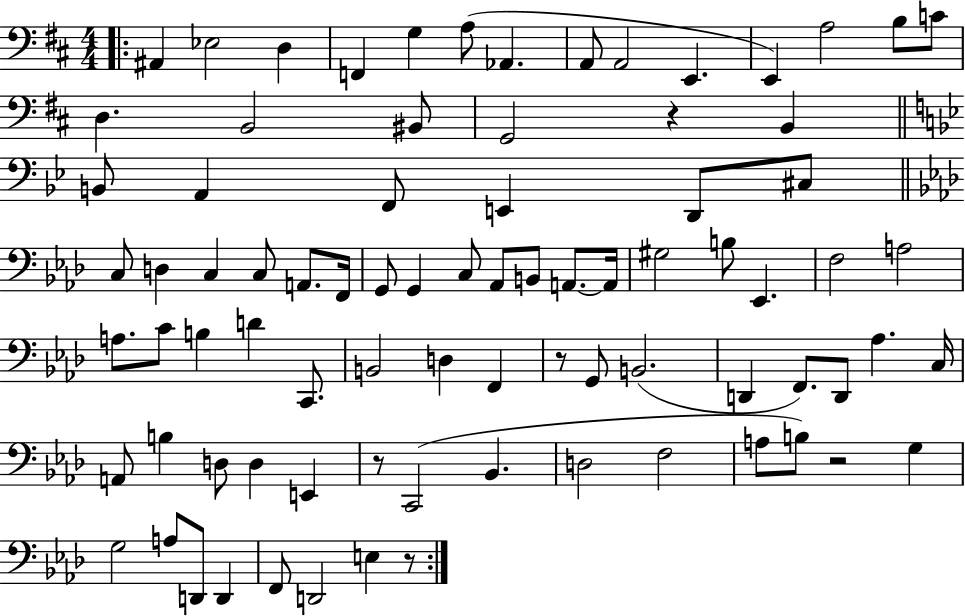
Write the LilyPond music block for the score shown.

{
  \clef bass
  \numericTimeSignature
  \time 4/4
  \key d \major
  \repeat volta 2 { \bar ".|:" ais,4 ees2 d4 | f,4 g4 a8( aes,4. | a,8 a,2 e,4. | e,4) a2 b8 c'8 | \break d4. b,2 bis,8 | g,2 r4 b,4 | \bar "||" \break \key bes \major b,8 a,4 f,8 e,4 d,8 cis8 | \bar "||" \break \key aes \major c8 d4 c4 c8 a,8. f,16 | g,8 g,4 c8 aes,8 b,8 a,8.~ a,16 | gis2 b8 ees,4. | f2 a2 | \break a8. c'8 b4 d'4 c,8. | b,2 d4 f,4 | r8 g,8 b,2.( | d,4 f,8.) d,8 aes4. c16 | \break a,8 b4 d8 d4 e,4 | r8 c,2( bes,4. | d2 f2 | a8 b8) r2 g4 | \break g2 a8 d,8 d,4 | f,8 d,2 e4 r8 | }
}